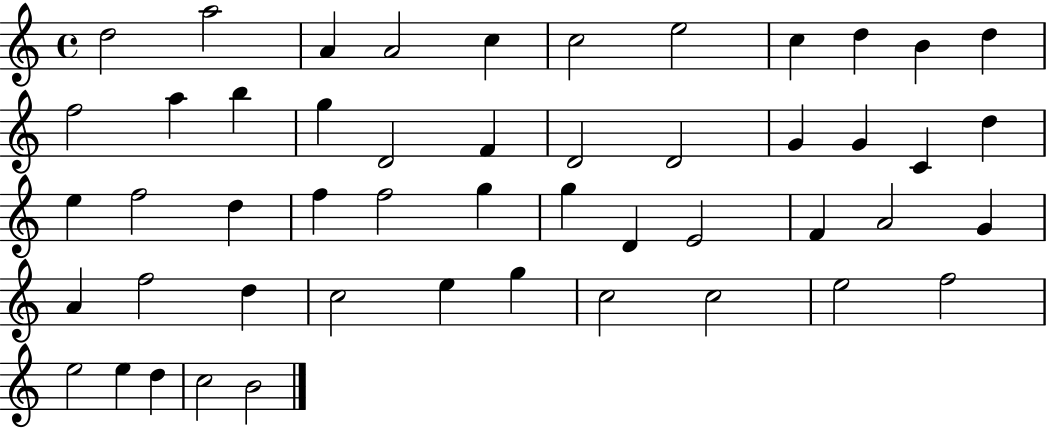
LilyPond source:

{
  \clef treble
  \time 4/4
  \defaultTimeSignature
  \key c \major
  d''2 a''2 | a'4 a'2 c''4 | c''2 e''2 | c''4 d''4 b'4 d''4 | \break f''2 a''4 b''4 | g''4 d'2 f'4 | d'2 d'2 | g'4 g'4 c'4 d''4 | \break e''4 f''2 d''4 | f''4 f''2 g''4 | g''4 d'4 e'2 | f'4 a'2 g'4 | \break a'4 f''2 d''4 | c''2 e''4 g''4 | c''2 c''2 | e''2 f''2 | \break e''2 e''4 d''4 | c''2 b'2 | \bar "|."
}